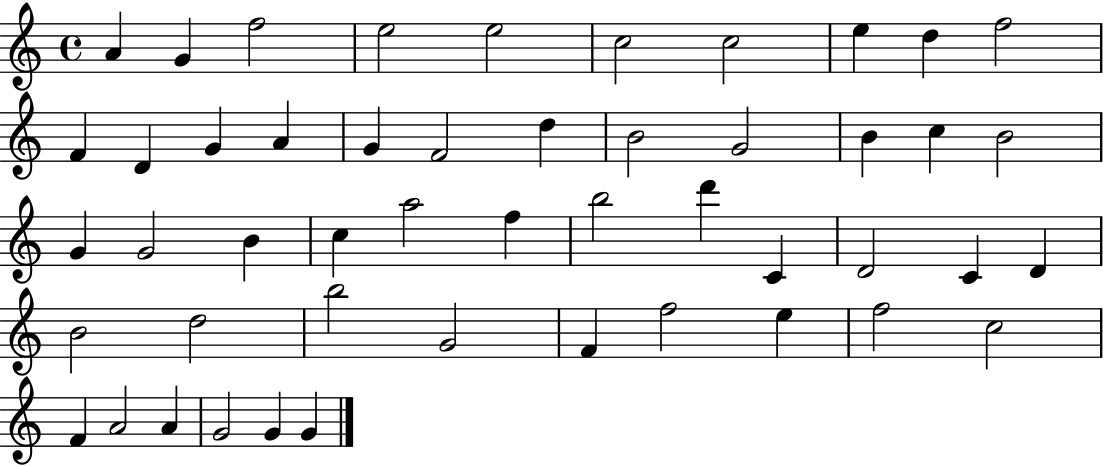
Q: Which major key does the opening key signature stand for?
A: C major